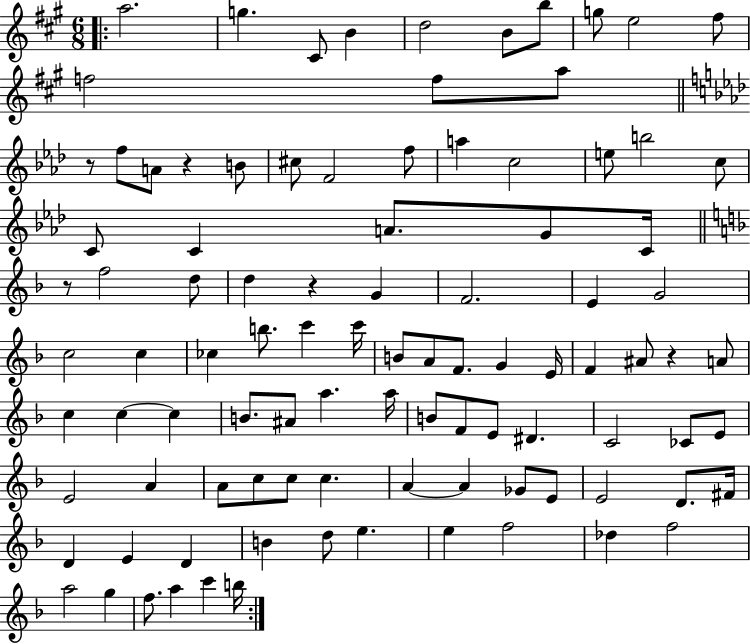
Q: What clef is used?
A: treble